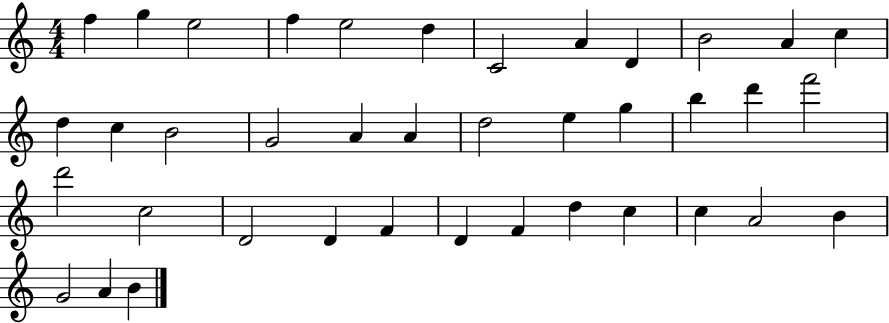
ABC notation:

X:1
T:
M:4/4
L:1/8
K:C
f2 g2 e4 | f2 e4 d2 | C4 A2 D2 | B4 A2 c2 |
d2 c2 B4 | G4 A2 A2 | d4 e2 g2 | b2 d'2 f'4 |
d'4 c4 | D4 D2 F2 | D2 F2 d2 c2 | c2 A4 B2 |
G4 A2 B2 |]